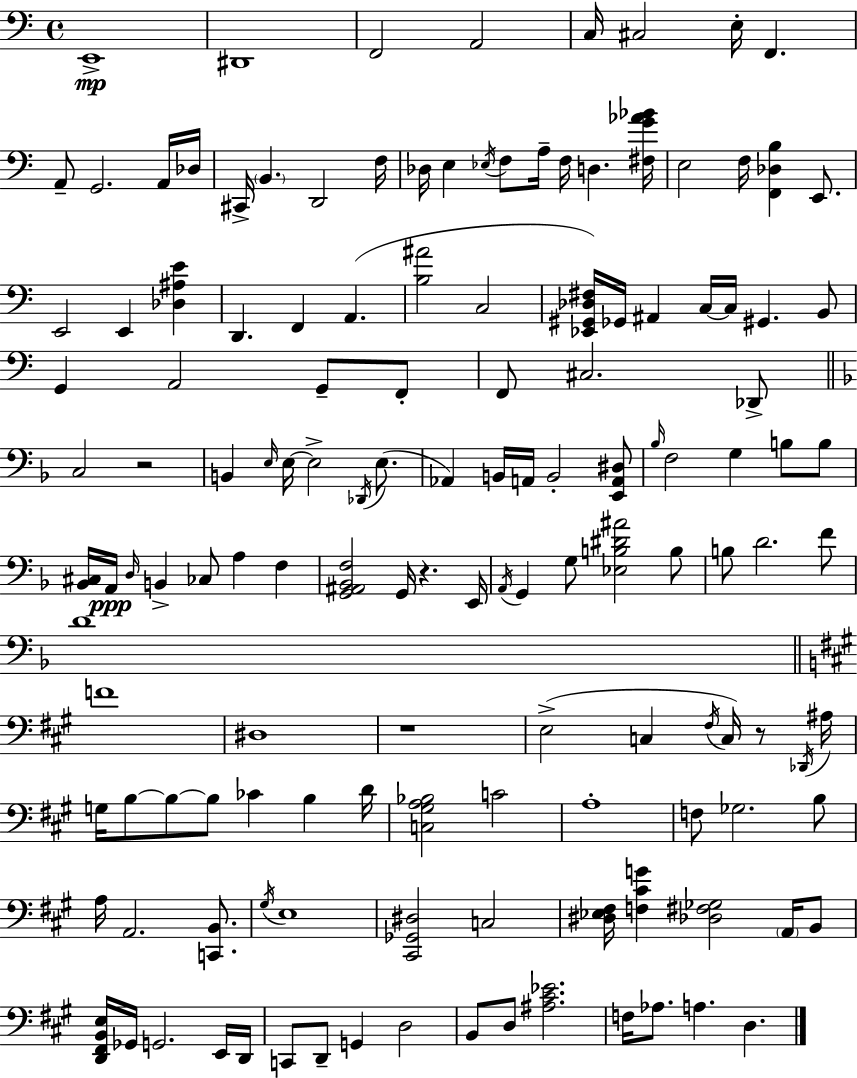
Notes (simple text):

E2/w D#2/w F2/h A2/h C3/s C#3/h E3/s F2/q. A2/e G2/h. A2/s Db3/s C#2/s B2/q. D2/h F3/s Db3/s E3/q {Eb3/s} F3/e A3/s F3/s D3/q. [F#3,G4,Ab4,Bb4]/s E3/h F3/s [F2,Db3,B3]/q E2/e. E2/h E2/q [Db3,A#3,E4]/q D2/q. F2/q A2/q. [B3,A#4]/h C3/h [Eb2,G#2,Db3,F#3]/s Gb2/s A#2/q C3/s C3/s G#2/q. B2/e G2/q A2/h G2/e F2/e F2/e C#3/h. Db2/e C3/h R/h B2/q {E3/s} E3/s E3/h {Db2/s} E3/e. Ab2/q B2/s A2/s B2/h [E2,A2,D#3]/e {Bb3/s} F3/h G3/q B3/e B3/e [Bb2,C#3]/s A2/s {D3/s} B2/q Cb3/e A3/q F3/q [G2,A#2,Bb2,F3]/h G2/s R/q. E2/s {A2/s} G2/q G3/e [Eb3,B3,D#4,A#4]/h B3/e B3/e D4/h. F4/e D4/w F4/w D#3/w R/w E3/h C3/q {F#3/s} C3/s R/e {Db2/s} A#3/s G3/s B3/e B3/e B3/e Cb4/q B3/q D4/s [C3,G#3,A3,Bb3]/h C4/h A3/w F3/e Gb3/h. B3/e A3/s A2/h. [C2,B2]/e. {G#3/s} E3/w [C#2,Gb2,D#3]/h C3/h [D#3,Eb3,F#3]/s [F3,C#4,G4]/q [Db3,F#3,Gb3]/h A2/s B2/e [D2,F#2,B2,E3]/s Gb2/s G2/h. E2/s D2/s C2/e D2/e G2/q D3/h B2/e D3/e [A#3,C#4,Eb4]/h. F3/s Ab3/e. A3/q. D3/q.